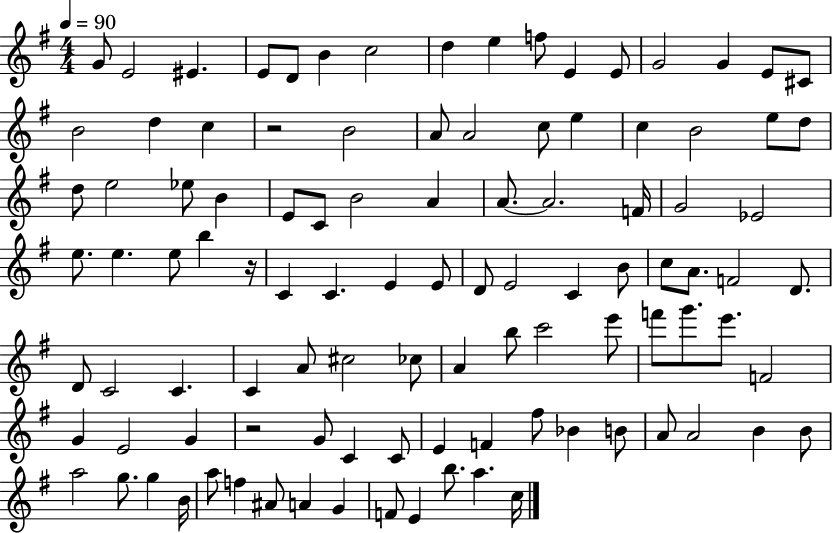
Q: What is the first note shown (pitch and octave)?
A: G4